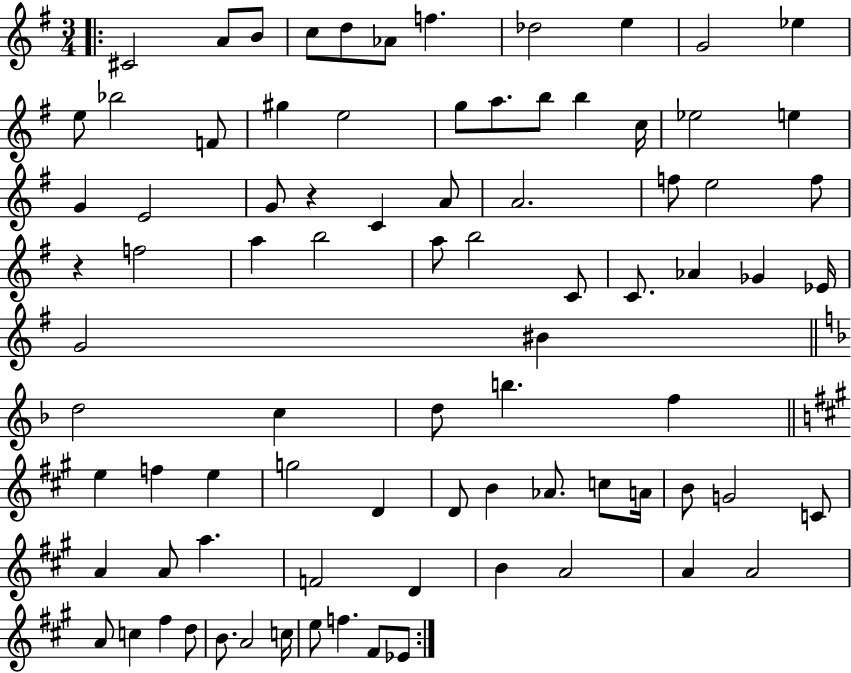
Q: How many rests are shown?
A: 2